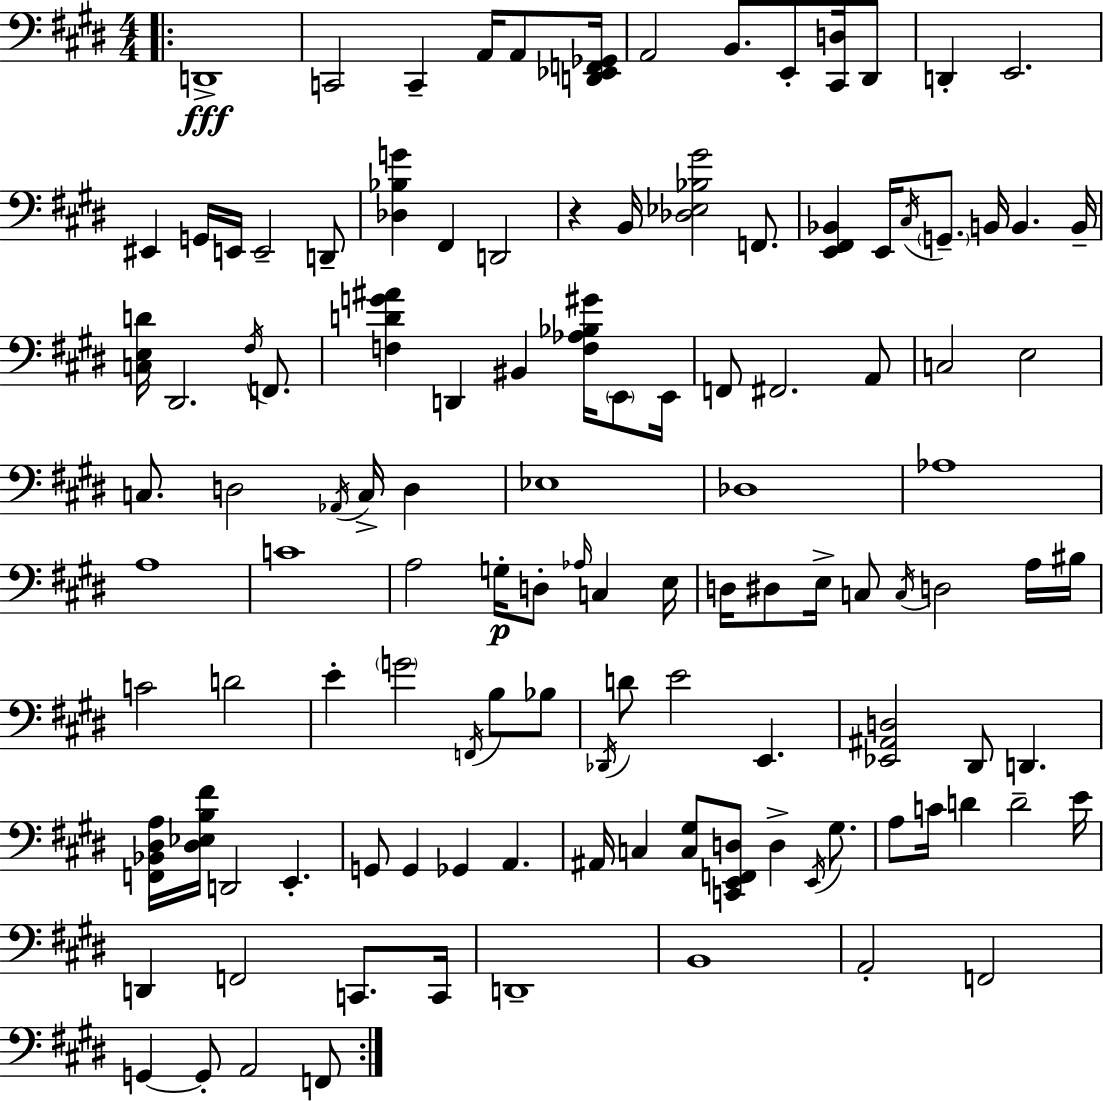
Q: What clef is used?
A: bass